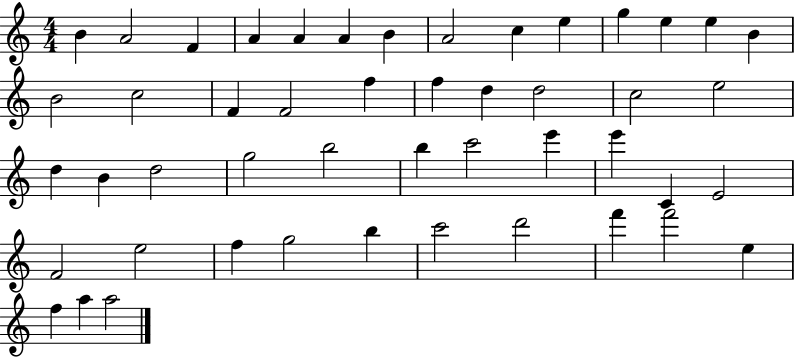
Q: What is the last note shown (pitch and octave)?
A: A5